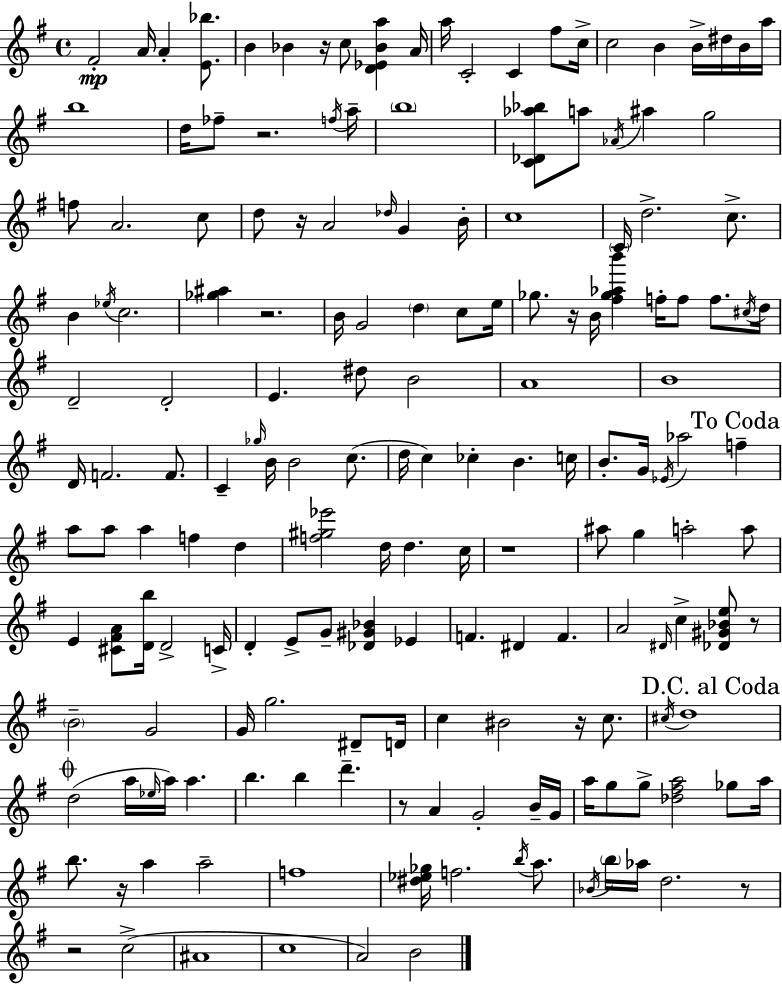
X:1
T:
M:C
L:1/8
K:G
!mp!.F4 A/2 .A2 [E_b]3/2 | B2 _B2 z/2 c [D_E_Ba]2 A/2 | a/2 .C4 C2 f !accent!c/2 | c4 B2 !accent!B/2 ^d/2 B/2 a/2 |
b8 | d/2 !tenuto!_f z6 {/=f/2} !tenuto!a/2 | b8 | [C_D_a_b] =a {/_A/2} ^a2 g4 |
=f A6 c | d z/2 A4 {_d/2} G2 .B/2 | c8 | C/2 !accent!d6 !accent!c3/2 |
B2 {/_e/2} c6 | [_g^a]2 z6 | B/2 G4 d2 c e/2 | _g3/2 z/2 B/2 [f_g_ab']2 .=f/2 =f =f3/2 {/^c/2} d/2 |
!tenuto!D4 .D4 | E3 ^d B4 | A8 | B8 |
D/2 =F6 =F3/2 | !tenuto!C2 {_g/2} B/2 B4 (c3/2 | d/2 c2) ._c2 B3 =c/2 | .B3/2 G/2 {/_E/2} _a4 !tenuto!=f2 "^To Coda"|
a a a2 =f2 d2 | [=f^g_e']4 d/2 d3 c/2 | z8 | ^a g2 .=a4 =a |
E2 [^CFA] [Db]/2 !accent!D4 !accent!=C/2 | .D2 !accent!E !tenuto!G [_D^G_B]2 _E2 | =F3 ^D2 =F3 | A4 {^D/2} !accent!c2 [_D^G_Be] z |
!tenuto!B4 G4 | G/2 g6 !tenuto!^D =D/2 | c2 ^B4 z/2 c3/2 | {/^c/2} d8 "^D.C. al Coda"|
(!coda!d4 a/2 {_e/2} a/2) a3 | b3 b2 !tenuto!d'3 | z A2 .G4 !tenuto!B/2 G/2 | a/2 g !accent!g [_dfa]4 _g a/2 |
b3/2 z/2 a2 !tenuto!a4 | =f8 | [^d_e_g]/2 =f6 {/b/2} a3/2 | {/_B/2} =b/2 _a/2 d6 z |
z4 (!accent!c4 | ^A8 | c8 | A4) B4 |]